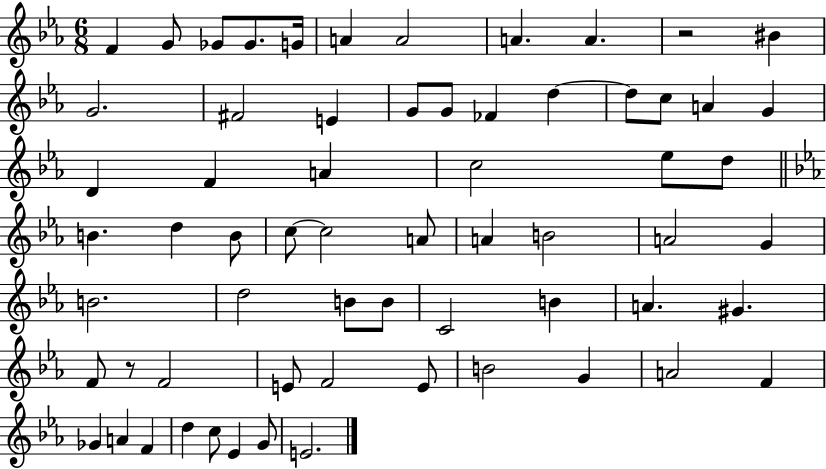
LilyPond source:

{
  \clef treble
  \numericTimeSignature
  \time 6/8
  \key ees \major
  f'4 g'8 ges'8 ges'8. g'16 | a'4 a'2 | a'4. a'4. | r2 bis'4 | \break g'2. | fis'2 e'4 | g'8 g'8 fes'4 d''4~ | d''8 c''8 a'4 g'4 | \break d'4 f'4 a'4 | c''2 ees''8 d''8 | \bar "||" \break \key c \minor b'4. d''4 b'8 | c''8~ c''2 a'8 | a'4 b'2 | a'2 g'4 | \break b'2. | d''2 b'8 b'8 | c'2 b'4 | a'4. gis'4. | \break f'8 r8 f'2 | e'8 f'2 e'8 | b'2 g'4 | a'2 f'4 | \break ges'4 a'4 f'4 | d''4 c''8 ees'4 g'8 | e'2. | \bar "|."
}